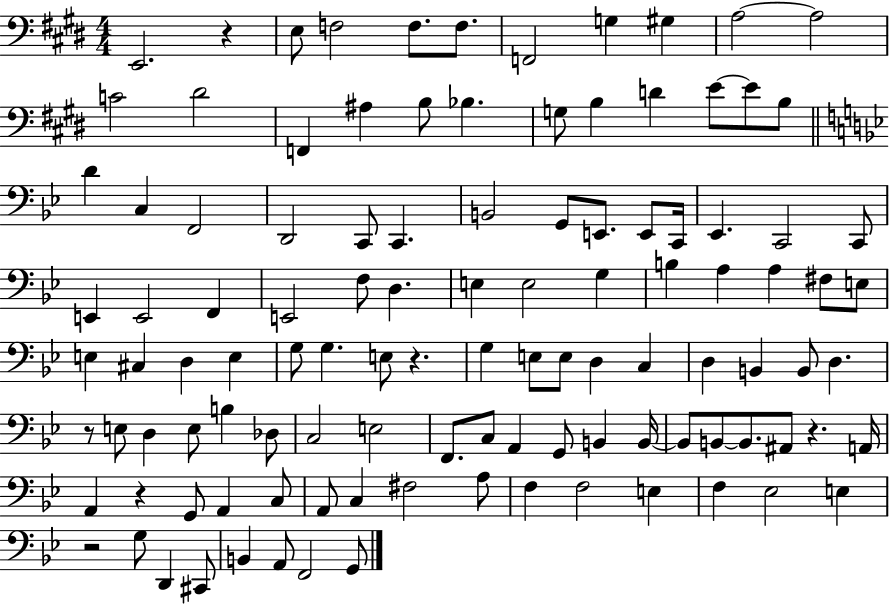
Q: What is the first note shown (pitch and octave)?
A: E2